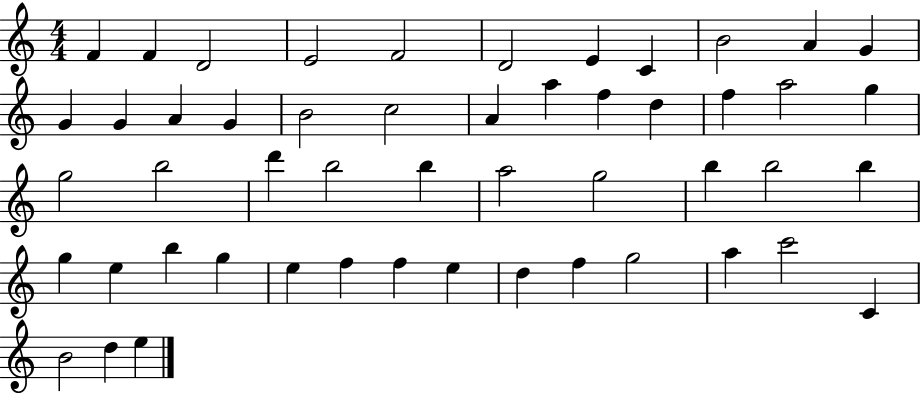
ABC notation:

X:1
T:
M:4/4
L:1/8
K:C
F2 F2 D4 | E4 F4 | D4 E2 C2 | B4 A2 G2 |
G2 G2 A2 G2 | B4 c4 | A2 a2 f2 d2 | f2 a4 g2 |
g4 b4 | d'2 b4 b2 | a4 g4 | b2 b4 b2 |
g2 e2 b2 g2 | e2 f2 f2 e2 | d2 f2 g4 | a2 c'4 C2 |
B4 d2 e2 |]